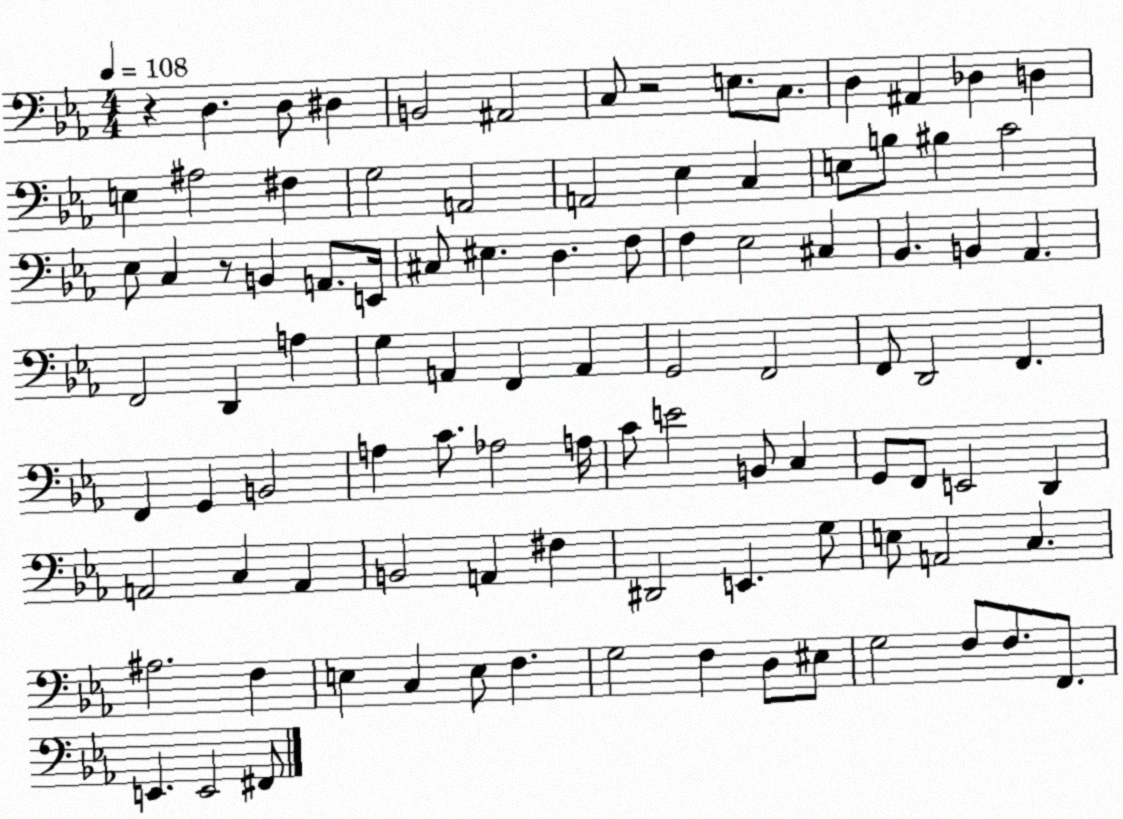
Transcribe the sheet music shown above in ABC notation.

X:1
T:
M:4/4
L:1/8
Q:1/4=108
K:Eb clef=bass
z2 D,3 D, ^D,2 | =B,,4 ^A,,4 | C, z4 =E,3/2 C,3/2 | D,2 ^A,,2 _D,2 =D,2 |
=E,2 ^A,4 ^F,2 | G,4 =A,,4 | =A,,4 E,2 C,2 | =E, =B, ^B,2 C4 |
E, C,2 z =B,,2 =A,,3/2 =E,,/2 | ^C, ^E,3 D,3 F, | F,2 E,4 ^C,2 | B,,3 =B,,2 A,,3 |
F,,4 D,,2 =A,2 | G,2 =A,,2 F,,2 =A,,2 | G,,4 F,,4 | F,, D,,4 F,,3 |
F,,2 G,,2 =B,,4 | =A,2 C3/2 _A,4 =A,/2 | C =E4 =B,, C,2 | G,, F,, =E,,4 D,,2 |
=A,,4 C,2 =A,,2 | =B,,4 =A,,2 ^F,2 | ^D,,4 =E,,3 G, | =E, =A,,4 C,3 |
^A,6 F,2 | =E,2 C,2 =E, F,3 | G,4 F,2 D, ^E, | G,4 F, F,3/2 F,,3/2 |
=E,,3 =E,,4 ^F,, |]